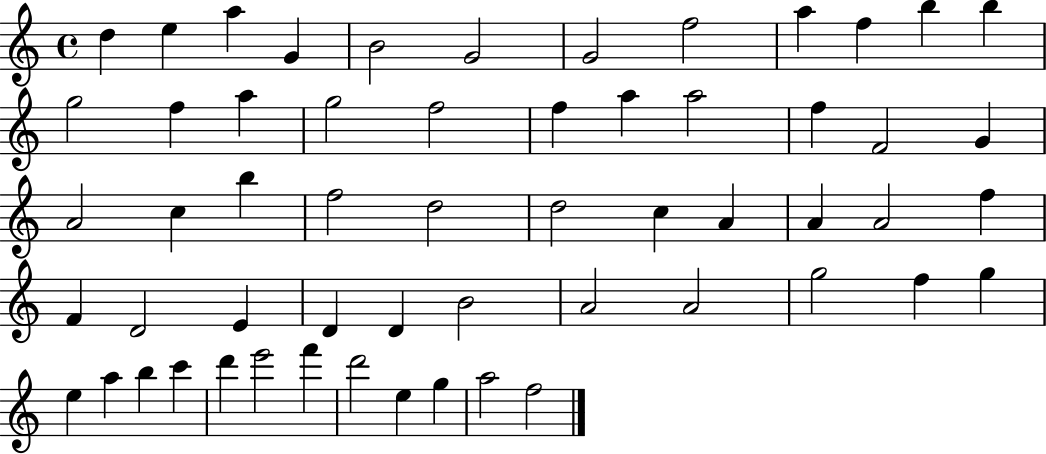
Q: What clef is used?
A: treble